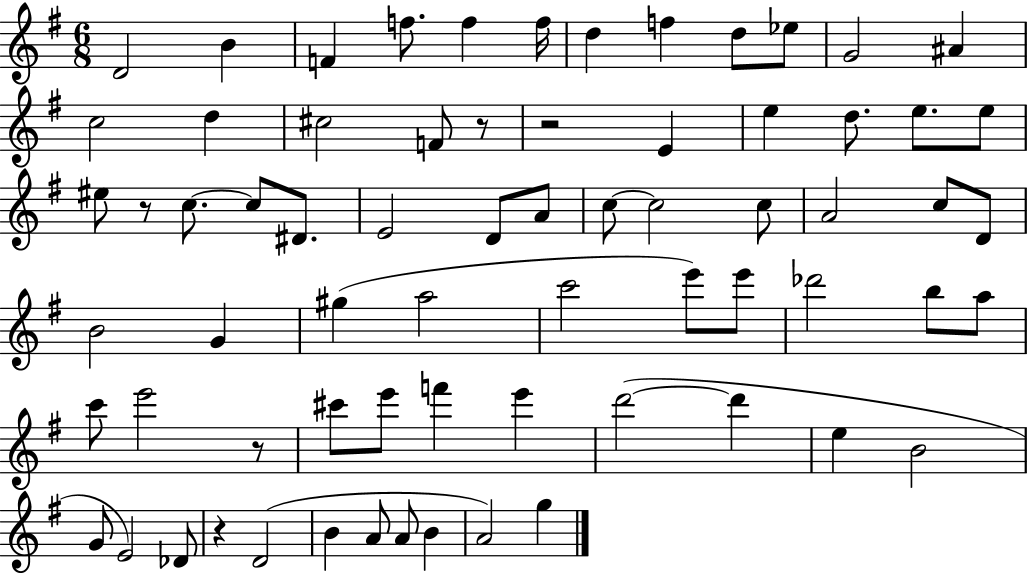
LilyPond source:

{
  \clef treble
  \numericTimeSignature
  \time 6/8
  \key g \major
  d'2 b'4 | f'4 f''8. f''4 f''16 | d''4 f''4 d''8 ees''8 | g'2 ais'4 | \break c''2 d''4 | cis''2 f'8 r8 | r2 e'4 | e''4 d''8. e''8. e''8 | \break eis''8 r8 c''8.~ c''8 dis'8. | e'2 d'8 a'8 | c''8~ c''2 c''8 | a'2 c''8 d'8 | \break b'2 g'4 | gis''4( a''2 | c'''2 e'''8) e'''8 | des'''2 b''8 a''8 | \break c'''8 e'''2 r8 | cis'''8 e'''8 f'''4 e'''4 | d'''2~( d'''4 | e''4 b'2 | \break g'8 e'2) des'8 | r4 d'2( | b'4 a'8 a'8 b'4 | a'2) g''4 | \break \bar "|."
}